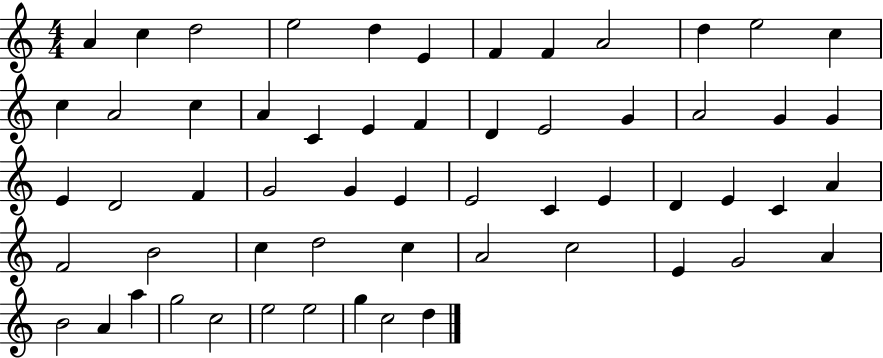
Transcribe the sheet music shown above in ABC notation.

X:1
T:
M:4/4
L:1/8
K:C
A2 c2 d4 | e4 d2 E2 | F2 F2 A4 | d2 e4 c2 |
c2 A4 c2 | A2 C2 E2 F2 | D2 E4 G2 | A4 G2 G2 |
E2 D4 F2 | G4 G2 E2 | E4 C2 E2 | D2 E2 C2 A2 |
F4 B4 | c2 d4 c2 | A4 c4 | E2 G4 A2 |
B4 A2 a2 | g4 c4 | e4 e4 | g2 c4 d2 |]